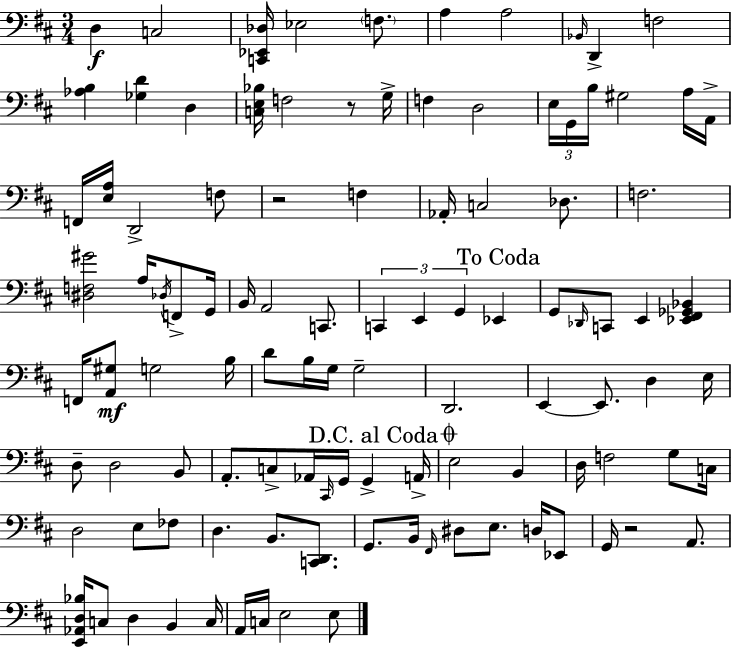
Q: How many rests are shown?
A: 3